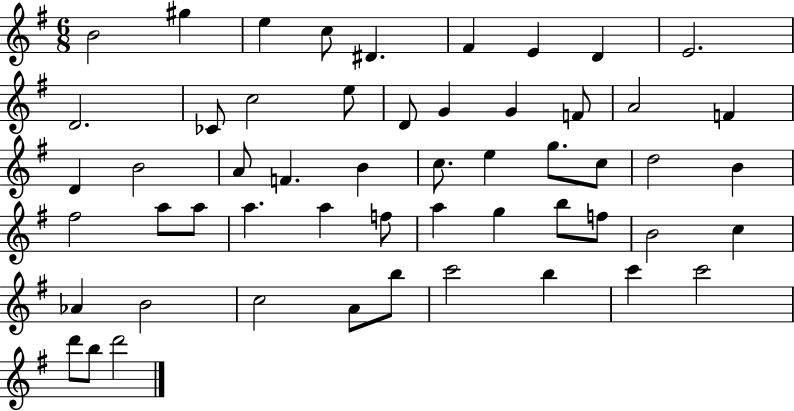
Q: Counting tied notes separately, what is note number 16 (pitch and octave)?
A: G4